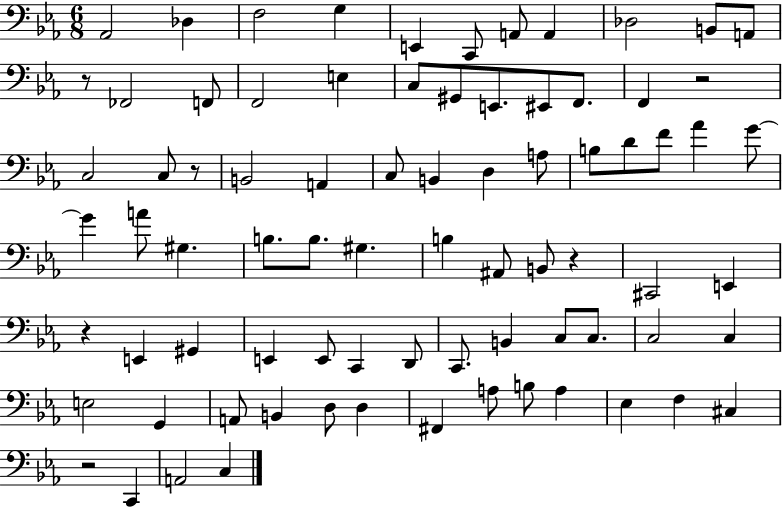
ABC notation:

X:1
T:
M:6/8
L:1/8
K:Eb clef=bass
A,,4 _D,2 | F,4 G,2 | =E,,2 C,, =A,, =A,,2 | _D,4 =B,, =A,, |
z _F,,4 =F,, | F,,4 =E,2 | C, ^G,, =E,,3/2 ^E,, F,,3/2 | F,,2 z4 |
C,4 C, z | =B,,4 =A,,2 | C, =B,,2 D,2 =A, | =B, D F A2 G- |
G2 =A ^G,3 | =B,3/2 =B,3/2 ^G,3 | =B,2 ^A,, =B,, z2 | ^C,,4 =E,,2 |
z2 =E,,2 ^G,,2 | =E,,2 =E,, C,,2 D,, | C,,3/2 =B,,2 C, C,3/2 | C,4 C,2 |
=E,4 G,,2 | =A,, =B,,2 D, D,2 | ^F,,2 =A, =B, =A,2 | E,2 F,2 ^C,2 |
z4 C,,2 | =A,,4 C,2 |]